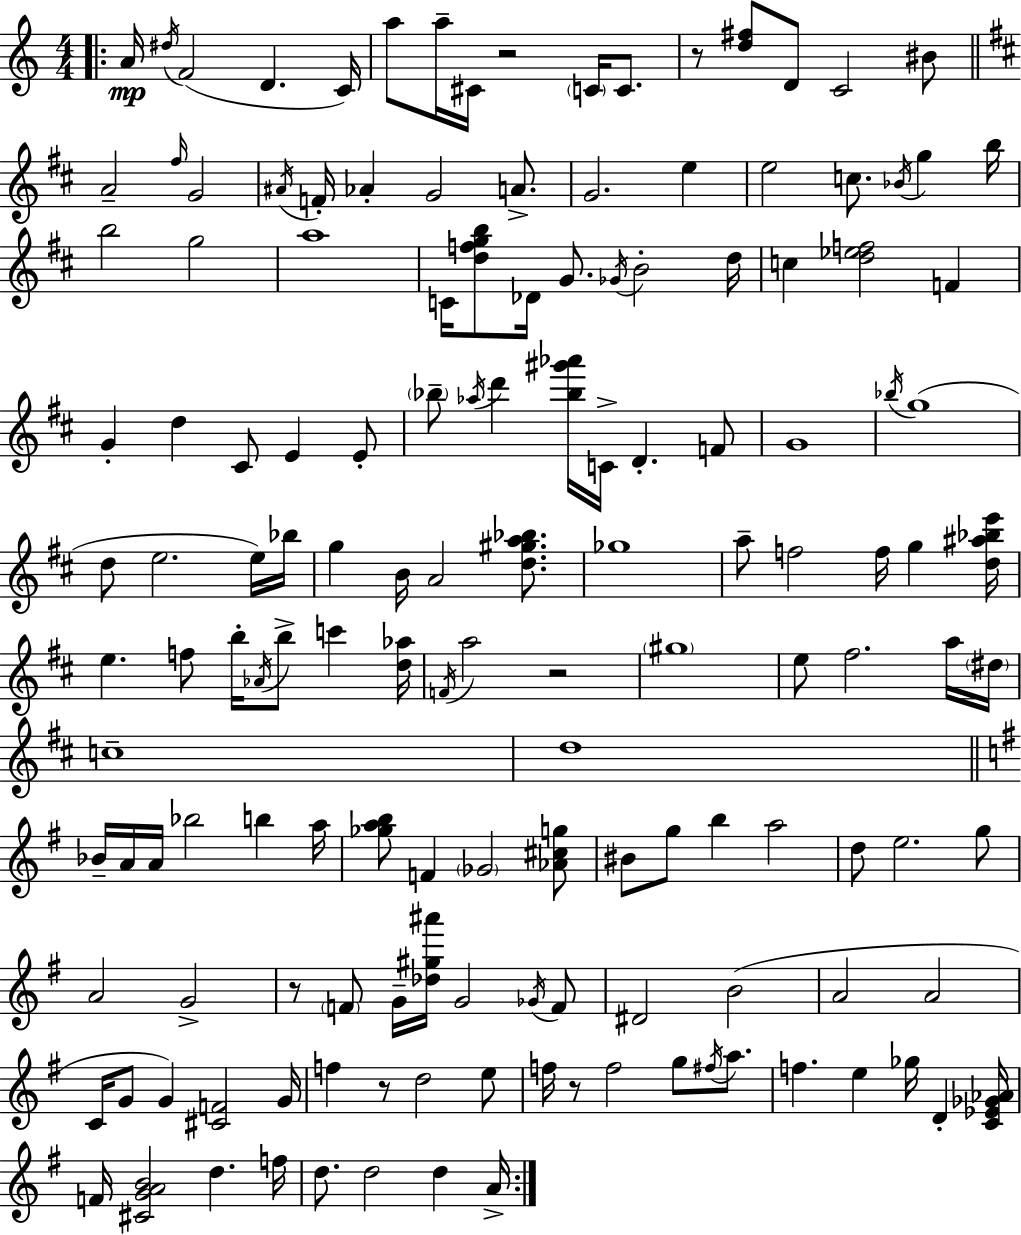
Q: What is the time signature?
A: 4/4